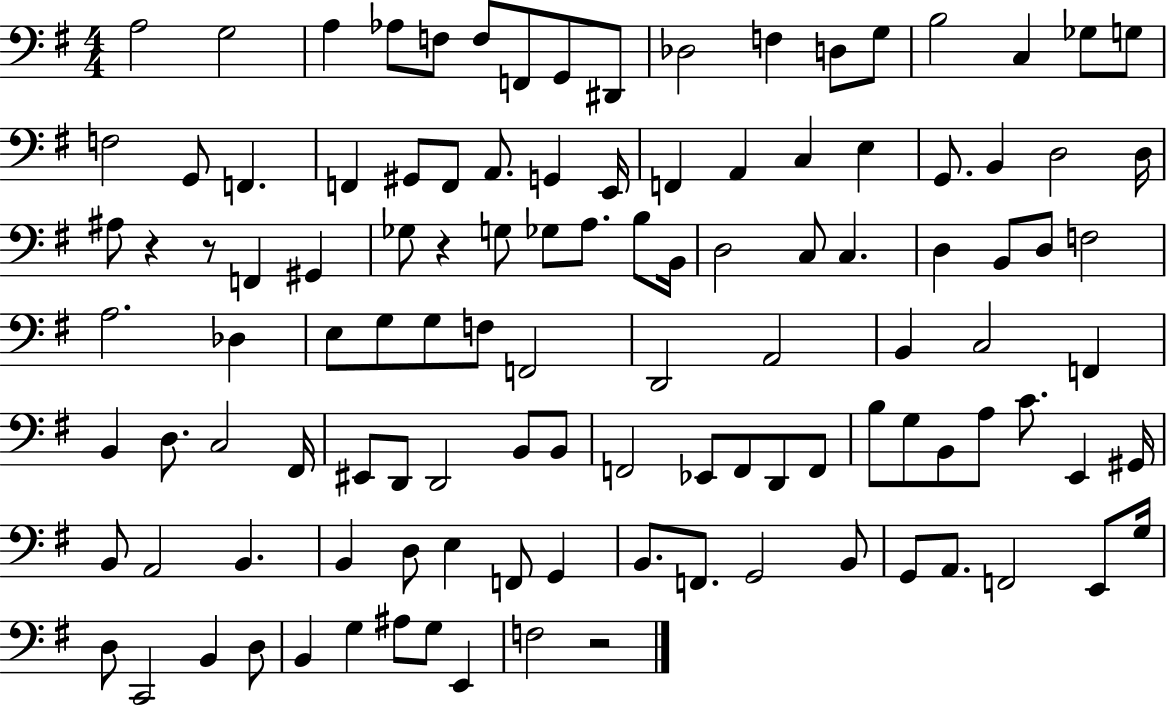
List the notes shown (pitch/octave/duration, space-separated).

A3/h G3/h A3/q Ab3/e F3/e F3/e F2/e G2/e D#2/e Db3/h F3/q D3/e G3/e B3/h C3/q Gb3/e G3/e F3/h G2/e F2/q. F2/q G#2/e F2/e A2/e. G2/q E2/s F2/q A2/q C3/q E3/q G2/e. B2/q D3/h D3/s A#3/e R/q R/e F2/q G#2/q Gb3/e R/q G3/e Gb3/e A3/e. B3/e B2/s D3/h C3/e C3/q. D3/q B2/e D3/e F3/h A3/h. Db3/q E3/e G3/e G3/e F3/e F2/h D2/h A2/h B2/q C3/h F2/q B2/q D3/e. C3/h F#2/s E#2/e D2/e D2/h B2/e B2/e F2/h Eb2/e F2/e D2/e F2/e B3/e G3/e B2/e A3/e C4/e. E2/q G#2/s B2/e A2/h B2/q. B2/q D3/e E3/q F2/e G2/q B2/e. F2/e. G2/h B2/e G2/e A2/e. F2/h E2/e G3/s D3/e C2/h B2/q D3/e B2/q G3/q A#3/e G3/e E2/q F3/h R/h